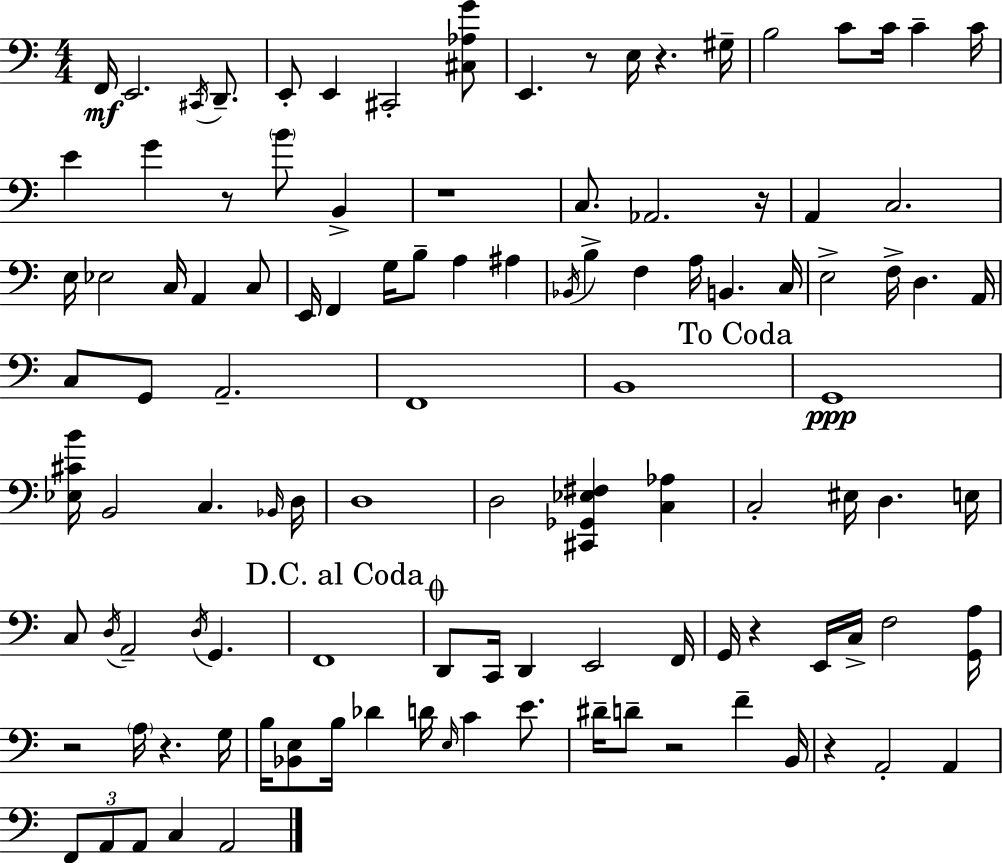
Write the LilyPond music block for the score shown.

{
  \clef bass
  \numericTimeSignature
  \time 4/4
  \key c \major
  f,16\mf e,2. \acciaccatura { cis,16 } d,8.-- | e,8-. e,4 cis,2-. <cis aes g'>8 | e,4. r8 e16 r4. gis16-- | b2 c'8 c'16 c'4-- c'16 | \break e'4 g'4 r8 \parenthesize b'8 b,4-> | r1 | c8. aes,2. r16 | a,4 c2. | \break e16 ees2 c16 a,4 c8 | e,16 f,4 g16 b8-- a4 ais4 | \acciaccatura { bes,16 } b4-> f4 a16 b,4. c16 | e2-> f16-> d4. a,16 | \break c8 g,8 a,2.-- | f,1 | b,1 | \once \override Score.RehearsalMark.break-visibility = #begin-of-line-invisible \once \override Score.RehearsalMark.self-alignment-X = #RIGHT \mark "To Coda" g,1\ppp | \break <ees cis' b'>16 b,2 c4. \grace { bes,16 } d16 | d1 | d2 <cis, ges, ees fis>4 <c aes>4 | c2-. eis16 d4. e16 | \break c8 \acciaccatura { d16 } a,2-- \acciaccatura { d16 } g,4. | f,1 | \once \override Score.RehearsalMark.break-visibility = #begin-of-line-invisible \once \override Score.RehearsalMark.self-alignment-X = #RIGHT \mark "D.C. al Coda" <>^\markup { \musicglyph "scripts.coda" } d,8 c,16 d,4 e,2 f,16 | g,16 r4 e,16 c16-> f2 <g, a>16 | \break r2 \parenthesize a16 r4. g16 | b16 <bes, e>8 b16 des'4 d'16 \grace { e16 } c'4 e'8. | dis'16-- d'8-- r2 f'4-- b,16 | r4 a,2-. a,4 | \break \tuplet 3/2 { f,8 a,8 a,8 } c4 a,2 | \bar "|."
}